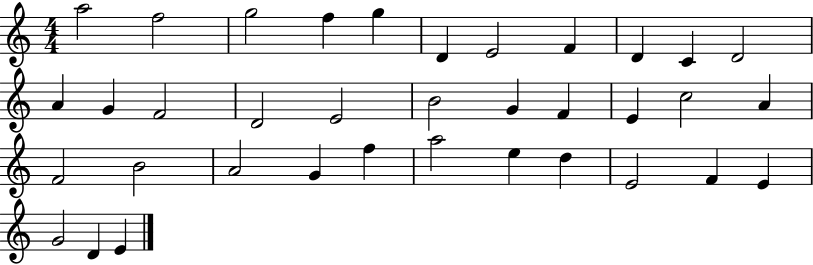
A5/h F5/h G5/h F5/q G5/q D4/q E4/h F4/q D4/q C4/q D4/h A4/q G4/q F4/h D4/h E4/h B4/h G4/q F4/q E4/q C5/h A4/q F4/h B4/h A4/h G4/q F5/q A5/h E5/q D5/q E4/h F4/q E4/q G4/h D4/q E4/q